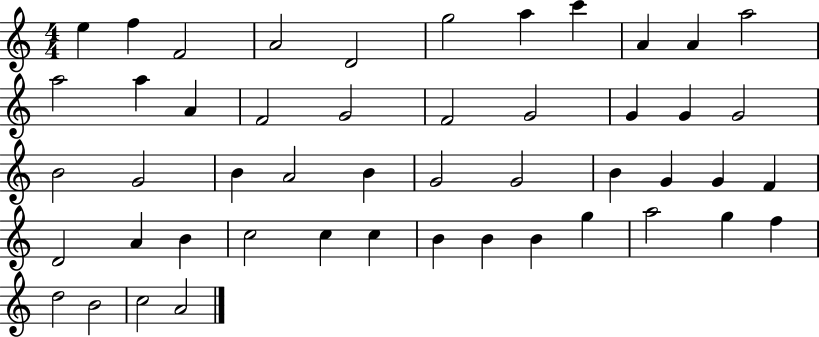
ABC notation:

X:1
T:
M:4/4
L:1/8
K:C
e2 f2 F4 | A4 D4 | g4 a2 c'2 | A2 A2 a4 |
a4 a2 A2 | F4 G4 | F4 G4 | G2 G2 G4 |
B4 G4 | B2 A4 B2 | G4 G4 | B2 G2 G2 F2 |
D4 A2 B2 | c4 c2 c2 | B2 B2 B2 g2 | a4 g2 f2 |
d4 B4 | c4 A4 |]